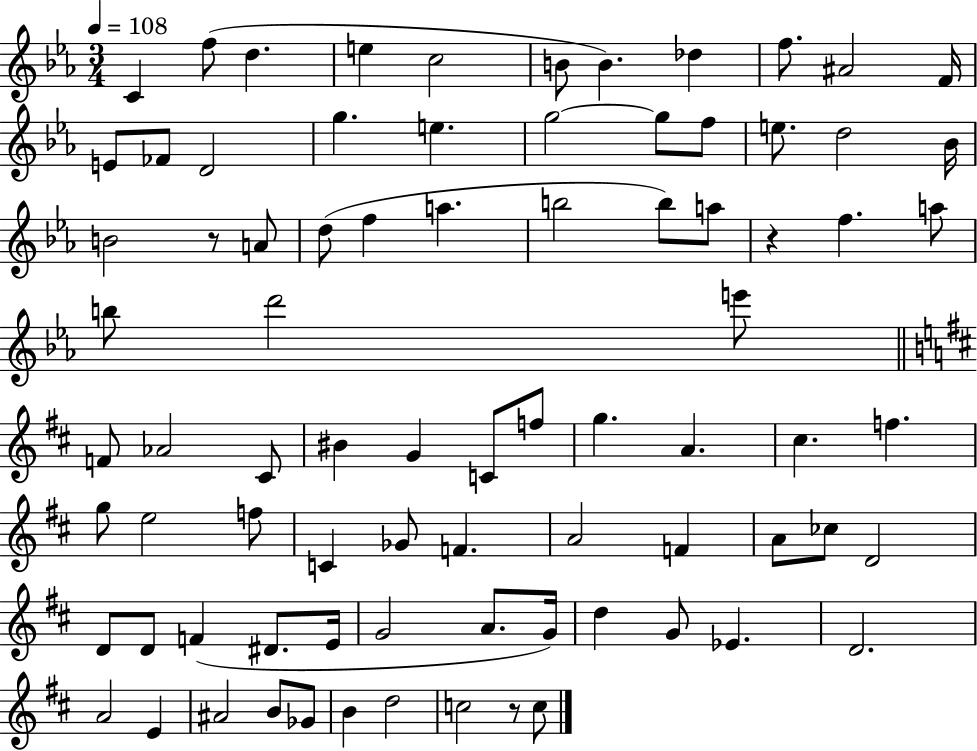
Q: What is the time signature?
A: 3/4